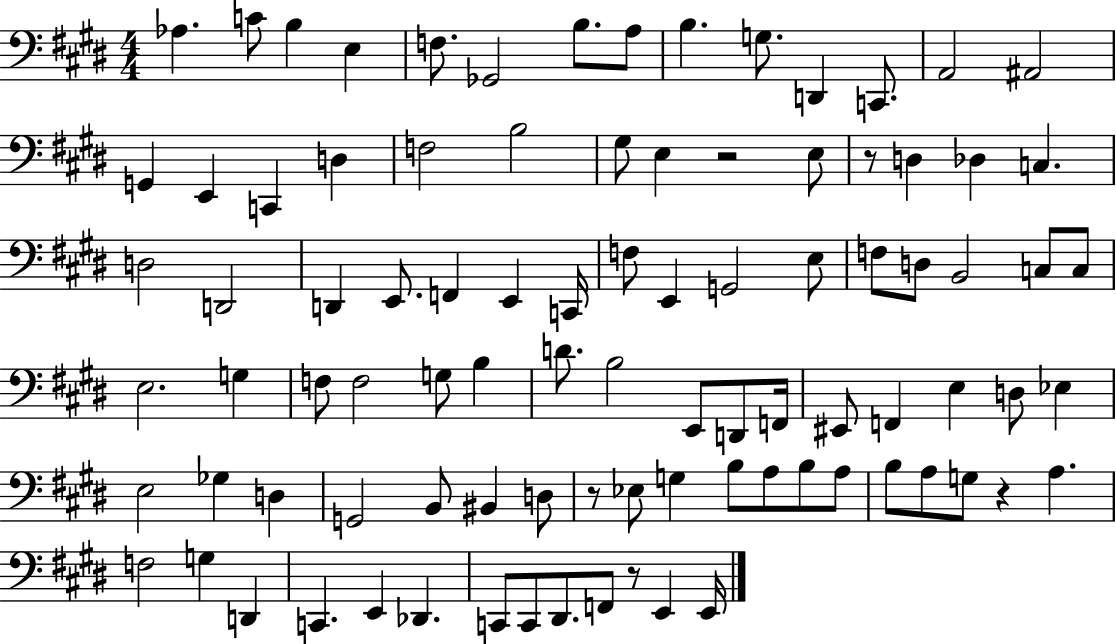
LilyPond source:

{
  \clef bass
  \numericTimeSignature
  \time 4/4
  \key e \major
  aes4. c'8 b4 e4 | f8. ges,2 b8. a8 | b4. g8. d,4 c,8. | a,2 ais,2 | \break g,4 e,4 c,4 d4 | f2 b2 | gis8 e4 r2 e8 | r8 d4 des4 c4. | \break d2 d,2 | d,4 e,8. f,4 e,4 c,16 | f8 e,4 g,2 e8 | f8 d8 b,2 c8 c8 | \break e2. g4 | f8 f2 g8 b4 | d'8. b2 e,8 d,8 f,16 | eis,8 f,4 e4 d8 ees4 | \break e2 ges4 d4 | g,2 b,8 bis,4 d8 | r8 ees8 g4 b8 a8 b8 a8 | b8 a8 g8 r4 a4. | \break f2 g4 d,4 | c,4. e,4 des,4. | c,8 c,8 dis,8. f,8 r8 e,4 e,16 | \bar "|."
}